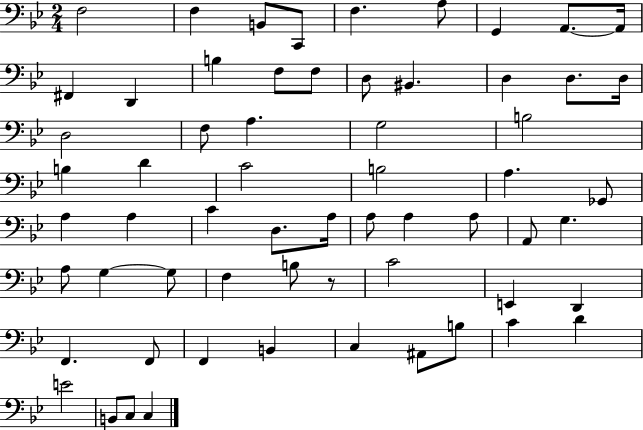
F3/h F3/q B2/e C2/e F3/q. A3/e G2/q A2/e. A2/s F#2/q D2/q B3/q F3/e F3/e D3/e B#2/q. D3/q D3/e. D3/s D3/h F3/e A3/q. G3/h B3/h B3/q D4/q C4/h B3/h A3/q. Gb2/e A3/q A3/q C4/q D3/e. A3/s A3/e A3/q A3/e A2/e G3/q. A3/e G3/q G3/e F3/q B3/e R/e C4/h E2/q D2/q F2/q. F2/e F2/q B2/q C3/q A#2/e B3/e C4/q D4/q E4/h B2/e C3/e C3/q